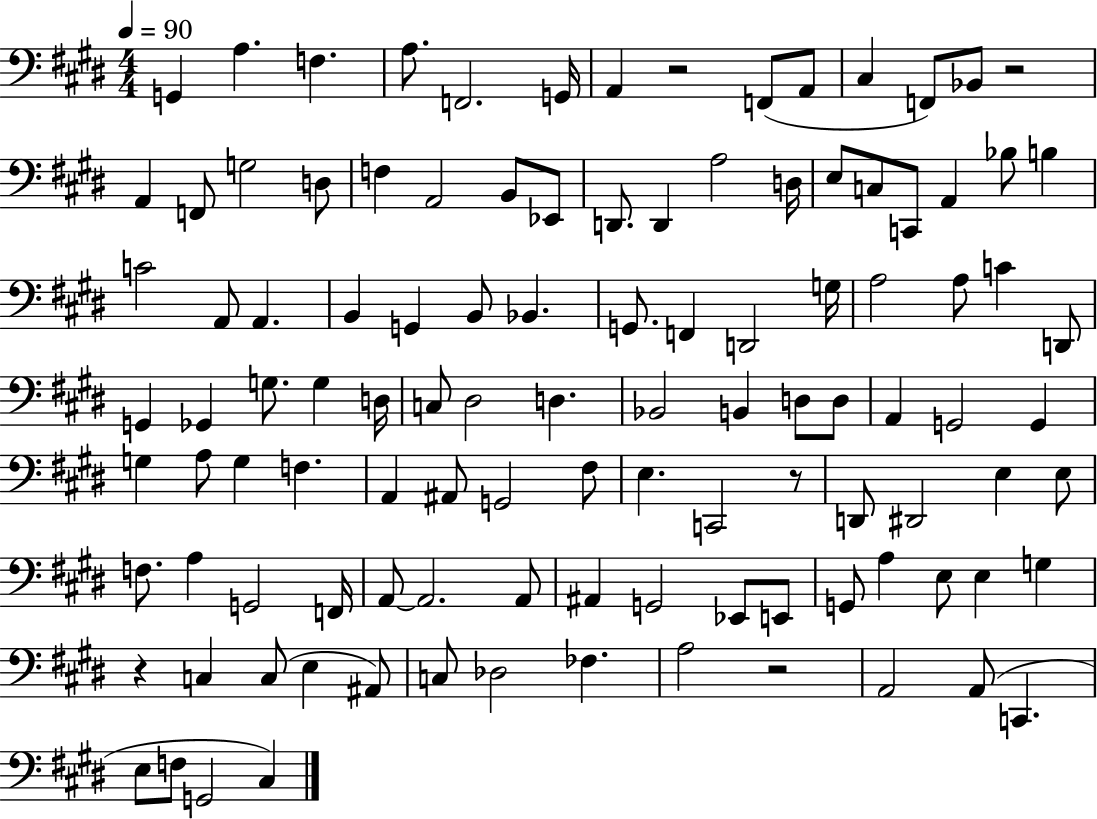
G2/q A3/q. F3/q. A3/e. F2/h. G2/s A2/q R/h F2/e A2/e C#3/q F2/e Bb2/e R/h A2/q F2/e G3/h D3/e F3/q A2/h B2/e Eb2/e D2/e. D2/q A3/h D3/s E3/e C3/e C2/e A2/q Bb3/e B3/q C4/h A2/e A2/q. B2/q G2/q B2/e Bb2/q. G2/e. F2/q D2/h G3/s A3/h A3/e C4/q D2/e G2/q Gb2/q G3/e. G3/q D3/s C3/e D#3/h D3/q. Bb2/h B2/q D3/e D3/e A2/q G2/h G2/q G3/q A3/e G3/q F3/q. A2/q A#2/e G2/h F#3/e E3/q. C2/h R/e D2/e D#2/h E3/q E3/e F3/e. A3/q G2/h F2/s A2/e A2/h. A2/e A#2/q G2/h Eb2/e E2/e G2/e A3/q E3/e E3/q G3/q R/q C3/q C3/e E3/q A#2/e C3/e Db3/h Fb3/q. A3/h R/h A2/h A2/e C2/q. E3/e F3/e G2/h C#3/q